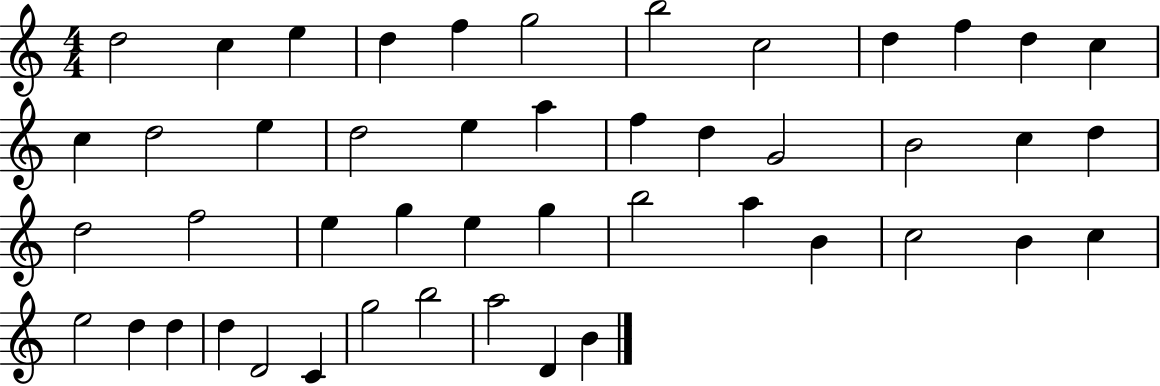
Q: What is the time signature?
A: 4/4